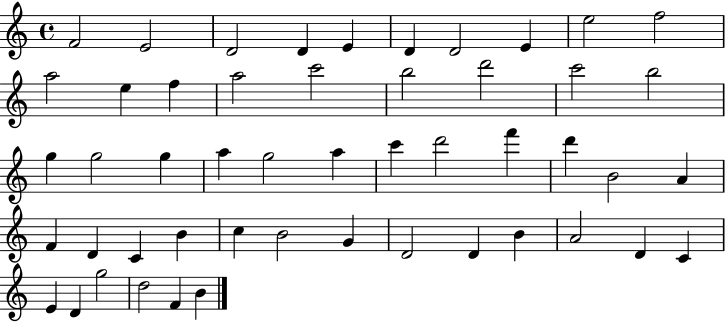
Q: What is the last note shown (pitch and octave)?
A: B4